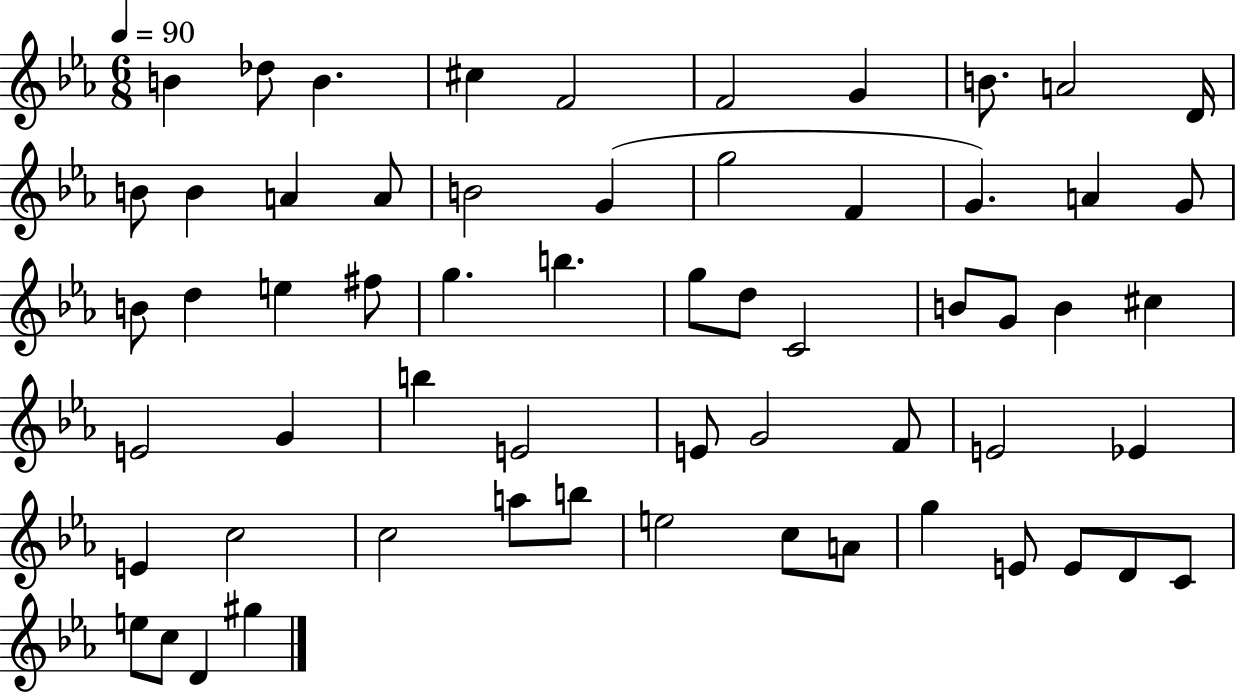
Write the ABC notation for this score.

X:1
T:
M:6/8
L:1/8
Q:1/4=90
K:Eb
=B2 _d =B3 | ^c2 F4 | F4 G2 | =B3/2 =A4 D/2 |
=B =B2 =A2 =A | =B4 (G2 | g4 F2 | G3) =A2 G |
=B d2 =e2 ^f | g3 =b3 | g d C4 | =B G =B2 ^c2 |
=E4 G2 | =b2 =E4 | =E G4 F | =E4 _E2 |
=E2 c4 | c4 =a =b | =e4 c =A | g2 =E =E D C |
=e c D2 ^g2 |]